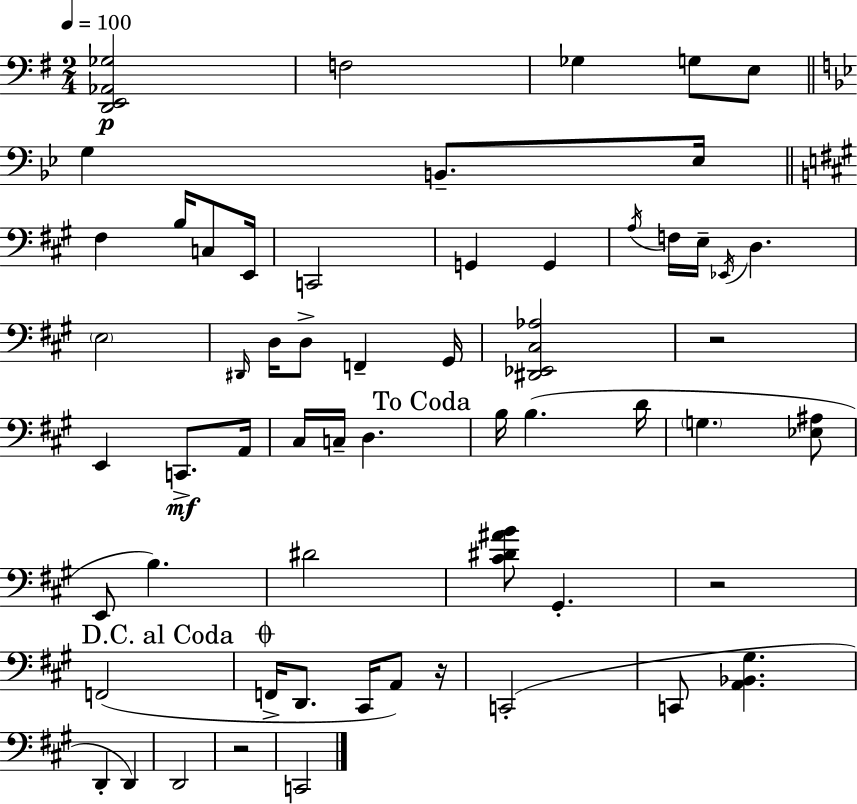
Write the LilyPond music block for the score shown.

{
  \clef bass
  \numericTimeSignature
  \time 2/4
  \key e \minor
  \tempo 4 = 100
  <d, e, aes, ges>2\p | f2 | ges4 g8 e8 | \bar "||" \break \key bes \major g4 b,8.-- ees16 | \bar "||" \break \key a \major fis4 b16 c8 e,16 | c,2 | g,4 g,4 | \acciaccatura { a16 } f16 e16-- \acciaccatura { ees,16 } d4. | \break \parenthesize e2 | \grace { dis,16 } d16 d8-> f,4-- gis,16 | <dis, ees, cis aes>2 | r2 | \break e,4 c,8.->\mf a,16 | cis16 c16-- d4. | \once \override Score.RehearsalMark.break-visibility = #begin-of-line-invisible \once \override Score.RehearsalMark.self-alignment-X = #RIGHT \mark "To Coda" b16 b4.( d'16 | \parenthesize g4. <ees ais>8 | \break e,8 b4.) | dis'2 | <cis' dis' ais' b'>8 gis,4.-. | r2 | \break f,2( | \once \override Score.RehearsalMark.break-visibility = #begin-of-line-invisible \once \override Score.RehearsalMark.self-alignment-X = #RIGHT \mark "D.C. al Coda" <>^\markup { \musicglyph "scripts.coda" } f,16-> d,8. cis,16 a,8) r16 | c,2-.( | c,8 <a, bes, gis>4. | \break d,4-. d,4) | d,2 | r2 | c,2 | \break \bar "|."
}